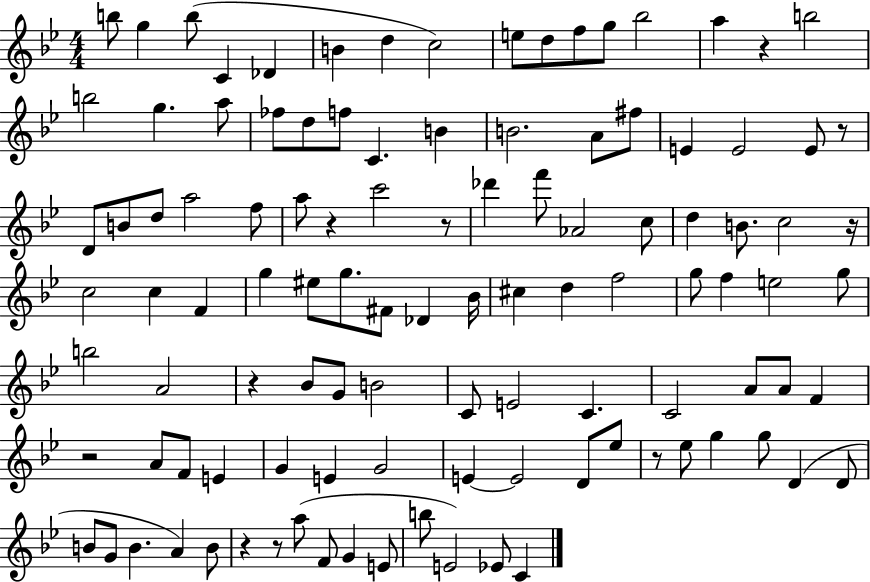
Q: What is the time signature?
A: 4/4